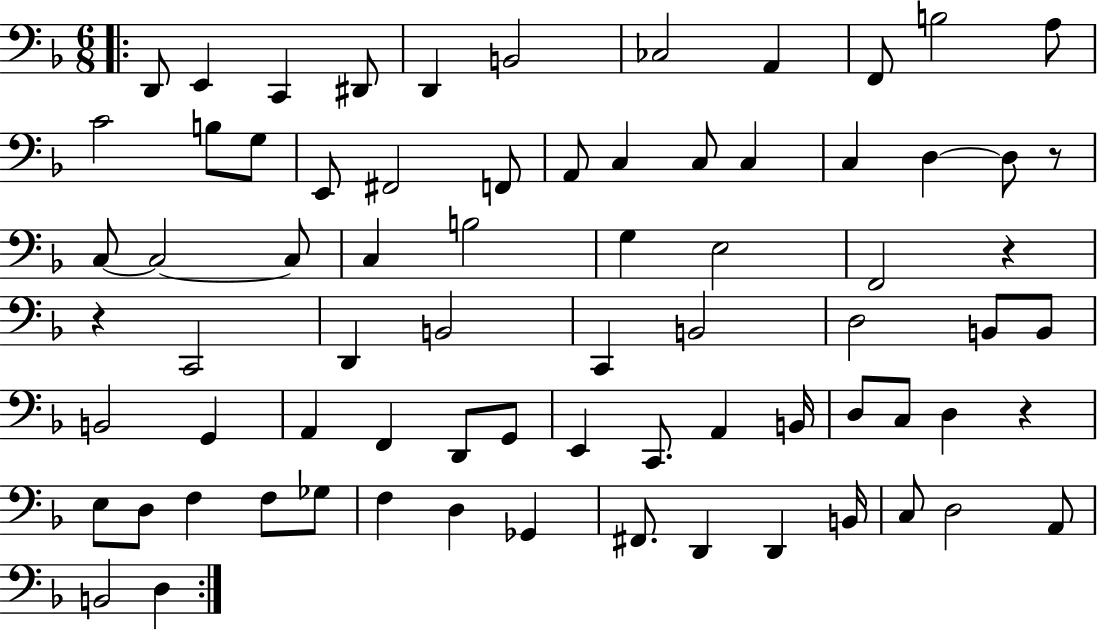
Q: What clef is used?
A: bass